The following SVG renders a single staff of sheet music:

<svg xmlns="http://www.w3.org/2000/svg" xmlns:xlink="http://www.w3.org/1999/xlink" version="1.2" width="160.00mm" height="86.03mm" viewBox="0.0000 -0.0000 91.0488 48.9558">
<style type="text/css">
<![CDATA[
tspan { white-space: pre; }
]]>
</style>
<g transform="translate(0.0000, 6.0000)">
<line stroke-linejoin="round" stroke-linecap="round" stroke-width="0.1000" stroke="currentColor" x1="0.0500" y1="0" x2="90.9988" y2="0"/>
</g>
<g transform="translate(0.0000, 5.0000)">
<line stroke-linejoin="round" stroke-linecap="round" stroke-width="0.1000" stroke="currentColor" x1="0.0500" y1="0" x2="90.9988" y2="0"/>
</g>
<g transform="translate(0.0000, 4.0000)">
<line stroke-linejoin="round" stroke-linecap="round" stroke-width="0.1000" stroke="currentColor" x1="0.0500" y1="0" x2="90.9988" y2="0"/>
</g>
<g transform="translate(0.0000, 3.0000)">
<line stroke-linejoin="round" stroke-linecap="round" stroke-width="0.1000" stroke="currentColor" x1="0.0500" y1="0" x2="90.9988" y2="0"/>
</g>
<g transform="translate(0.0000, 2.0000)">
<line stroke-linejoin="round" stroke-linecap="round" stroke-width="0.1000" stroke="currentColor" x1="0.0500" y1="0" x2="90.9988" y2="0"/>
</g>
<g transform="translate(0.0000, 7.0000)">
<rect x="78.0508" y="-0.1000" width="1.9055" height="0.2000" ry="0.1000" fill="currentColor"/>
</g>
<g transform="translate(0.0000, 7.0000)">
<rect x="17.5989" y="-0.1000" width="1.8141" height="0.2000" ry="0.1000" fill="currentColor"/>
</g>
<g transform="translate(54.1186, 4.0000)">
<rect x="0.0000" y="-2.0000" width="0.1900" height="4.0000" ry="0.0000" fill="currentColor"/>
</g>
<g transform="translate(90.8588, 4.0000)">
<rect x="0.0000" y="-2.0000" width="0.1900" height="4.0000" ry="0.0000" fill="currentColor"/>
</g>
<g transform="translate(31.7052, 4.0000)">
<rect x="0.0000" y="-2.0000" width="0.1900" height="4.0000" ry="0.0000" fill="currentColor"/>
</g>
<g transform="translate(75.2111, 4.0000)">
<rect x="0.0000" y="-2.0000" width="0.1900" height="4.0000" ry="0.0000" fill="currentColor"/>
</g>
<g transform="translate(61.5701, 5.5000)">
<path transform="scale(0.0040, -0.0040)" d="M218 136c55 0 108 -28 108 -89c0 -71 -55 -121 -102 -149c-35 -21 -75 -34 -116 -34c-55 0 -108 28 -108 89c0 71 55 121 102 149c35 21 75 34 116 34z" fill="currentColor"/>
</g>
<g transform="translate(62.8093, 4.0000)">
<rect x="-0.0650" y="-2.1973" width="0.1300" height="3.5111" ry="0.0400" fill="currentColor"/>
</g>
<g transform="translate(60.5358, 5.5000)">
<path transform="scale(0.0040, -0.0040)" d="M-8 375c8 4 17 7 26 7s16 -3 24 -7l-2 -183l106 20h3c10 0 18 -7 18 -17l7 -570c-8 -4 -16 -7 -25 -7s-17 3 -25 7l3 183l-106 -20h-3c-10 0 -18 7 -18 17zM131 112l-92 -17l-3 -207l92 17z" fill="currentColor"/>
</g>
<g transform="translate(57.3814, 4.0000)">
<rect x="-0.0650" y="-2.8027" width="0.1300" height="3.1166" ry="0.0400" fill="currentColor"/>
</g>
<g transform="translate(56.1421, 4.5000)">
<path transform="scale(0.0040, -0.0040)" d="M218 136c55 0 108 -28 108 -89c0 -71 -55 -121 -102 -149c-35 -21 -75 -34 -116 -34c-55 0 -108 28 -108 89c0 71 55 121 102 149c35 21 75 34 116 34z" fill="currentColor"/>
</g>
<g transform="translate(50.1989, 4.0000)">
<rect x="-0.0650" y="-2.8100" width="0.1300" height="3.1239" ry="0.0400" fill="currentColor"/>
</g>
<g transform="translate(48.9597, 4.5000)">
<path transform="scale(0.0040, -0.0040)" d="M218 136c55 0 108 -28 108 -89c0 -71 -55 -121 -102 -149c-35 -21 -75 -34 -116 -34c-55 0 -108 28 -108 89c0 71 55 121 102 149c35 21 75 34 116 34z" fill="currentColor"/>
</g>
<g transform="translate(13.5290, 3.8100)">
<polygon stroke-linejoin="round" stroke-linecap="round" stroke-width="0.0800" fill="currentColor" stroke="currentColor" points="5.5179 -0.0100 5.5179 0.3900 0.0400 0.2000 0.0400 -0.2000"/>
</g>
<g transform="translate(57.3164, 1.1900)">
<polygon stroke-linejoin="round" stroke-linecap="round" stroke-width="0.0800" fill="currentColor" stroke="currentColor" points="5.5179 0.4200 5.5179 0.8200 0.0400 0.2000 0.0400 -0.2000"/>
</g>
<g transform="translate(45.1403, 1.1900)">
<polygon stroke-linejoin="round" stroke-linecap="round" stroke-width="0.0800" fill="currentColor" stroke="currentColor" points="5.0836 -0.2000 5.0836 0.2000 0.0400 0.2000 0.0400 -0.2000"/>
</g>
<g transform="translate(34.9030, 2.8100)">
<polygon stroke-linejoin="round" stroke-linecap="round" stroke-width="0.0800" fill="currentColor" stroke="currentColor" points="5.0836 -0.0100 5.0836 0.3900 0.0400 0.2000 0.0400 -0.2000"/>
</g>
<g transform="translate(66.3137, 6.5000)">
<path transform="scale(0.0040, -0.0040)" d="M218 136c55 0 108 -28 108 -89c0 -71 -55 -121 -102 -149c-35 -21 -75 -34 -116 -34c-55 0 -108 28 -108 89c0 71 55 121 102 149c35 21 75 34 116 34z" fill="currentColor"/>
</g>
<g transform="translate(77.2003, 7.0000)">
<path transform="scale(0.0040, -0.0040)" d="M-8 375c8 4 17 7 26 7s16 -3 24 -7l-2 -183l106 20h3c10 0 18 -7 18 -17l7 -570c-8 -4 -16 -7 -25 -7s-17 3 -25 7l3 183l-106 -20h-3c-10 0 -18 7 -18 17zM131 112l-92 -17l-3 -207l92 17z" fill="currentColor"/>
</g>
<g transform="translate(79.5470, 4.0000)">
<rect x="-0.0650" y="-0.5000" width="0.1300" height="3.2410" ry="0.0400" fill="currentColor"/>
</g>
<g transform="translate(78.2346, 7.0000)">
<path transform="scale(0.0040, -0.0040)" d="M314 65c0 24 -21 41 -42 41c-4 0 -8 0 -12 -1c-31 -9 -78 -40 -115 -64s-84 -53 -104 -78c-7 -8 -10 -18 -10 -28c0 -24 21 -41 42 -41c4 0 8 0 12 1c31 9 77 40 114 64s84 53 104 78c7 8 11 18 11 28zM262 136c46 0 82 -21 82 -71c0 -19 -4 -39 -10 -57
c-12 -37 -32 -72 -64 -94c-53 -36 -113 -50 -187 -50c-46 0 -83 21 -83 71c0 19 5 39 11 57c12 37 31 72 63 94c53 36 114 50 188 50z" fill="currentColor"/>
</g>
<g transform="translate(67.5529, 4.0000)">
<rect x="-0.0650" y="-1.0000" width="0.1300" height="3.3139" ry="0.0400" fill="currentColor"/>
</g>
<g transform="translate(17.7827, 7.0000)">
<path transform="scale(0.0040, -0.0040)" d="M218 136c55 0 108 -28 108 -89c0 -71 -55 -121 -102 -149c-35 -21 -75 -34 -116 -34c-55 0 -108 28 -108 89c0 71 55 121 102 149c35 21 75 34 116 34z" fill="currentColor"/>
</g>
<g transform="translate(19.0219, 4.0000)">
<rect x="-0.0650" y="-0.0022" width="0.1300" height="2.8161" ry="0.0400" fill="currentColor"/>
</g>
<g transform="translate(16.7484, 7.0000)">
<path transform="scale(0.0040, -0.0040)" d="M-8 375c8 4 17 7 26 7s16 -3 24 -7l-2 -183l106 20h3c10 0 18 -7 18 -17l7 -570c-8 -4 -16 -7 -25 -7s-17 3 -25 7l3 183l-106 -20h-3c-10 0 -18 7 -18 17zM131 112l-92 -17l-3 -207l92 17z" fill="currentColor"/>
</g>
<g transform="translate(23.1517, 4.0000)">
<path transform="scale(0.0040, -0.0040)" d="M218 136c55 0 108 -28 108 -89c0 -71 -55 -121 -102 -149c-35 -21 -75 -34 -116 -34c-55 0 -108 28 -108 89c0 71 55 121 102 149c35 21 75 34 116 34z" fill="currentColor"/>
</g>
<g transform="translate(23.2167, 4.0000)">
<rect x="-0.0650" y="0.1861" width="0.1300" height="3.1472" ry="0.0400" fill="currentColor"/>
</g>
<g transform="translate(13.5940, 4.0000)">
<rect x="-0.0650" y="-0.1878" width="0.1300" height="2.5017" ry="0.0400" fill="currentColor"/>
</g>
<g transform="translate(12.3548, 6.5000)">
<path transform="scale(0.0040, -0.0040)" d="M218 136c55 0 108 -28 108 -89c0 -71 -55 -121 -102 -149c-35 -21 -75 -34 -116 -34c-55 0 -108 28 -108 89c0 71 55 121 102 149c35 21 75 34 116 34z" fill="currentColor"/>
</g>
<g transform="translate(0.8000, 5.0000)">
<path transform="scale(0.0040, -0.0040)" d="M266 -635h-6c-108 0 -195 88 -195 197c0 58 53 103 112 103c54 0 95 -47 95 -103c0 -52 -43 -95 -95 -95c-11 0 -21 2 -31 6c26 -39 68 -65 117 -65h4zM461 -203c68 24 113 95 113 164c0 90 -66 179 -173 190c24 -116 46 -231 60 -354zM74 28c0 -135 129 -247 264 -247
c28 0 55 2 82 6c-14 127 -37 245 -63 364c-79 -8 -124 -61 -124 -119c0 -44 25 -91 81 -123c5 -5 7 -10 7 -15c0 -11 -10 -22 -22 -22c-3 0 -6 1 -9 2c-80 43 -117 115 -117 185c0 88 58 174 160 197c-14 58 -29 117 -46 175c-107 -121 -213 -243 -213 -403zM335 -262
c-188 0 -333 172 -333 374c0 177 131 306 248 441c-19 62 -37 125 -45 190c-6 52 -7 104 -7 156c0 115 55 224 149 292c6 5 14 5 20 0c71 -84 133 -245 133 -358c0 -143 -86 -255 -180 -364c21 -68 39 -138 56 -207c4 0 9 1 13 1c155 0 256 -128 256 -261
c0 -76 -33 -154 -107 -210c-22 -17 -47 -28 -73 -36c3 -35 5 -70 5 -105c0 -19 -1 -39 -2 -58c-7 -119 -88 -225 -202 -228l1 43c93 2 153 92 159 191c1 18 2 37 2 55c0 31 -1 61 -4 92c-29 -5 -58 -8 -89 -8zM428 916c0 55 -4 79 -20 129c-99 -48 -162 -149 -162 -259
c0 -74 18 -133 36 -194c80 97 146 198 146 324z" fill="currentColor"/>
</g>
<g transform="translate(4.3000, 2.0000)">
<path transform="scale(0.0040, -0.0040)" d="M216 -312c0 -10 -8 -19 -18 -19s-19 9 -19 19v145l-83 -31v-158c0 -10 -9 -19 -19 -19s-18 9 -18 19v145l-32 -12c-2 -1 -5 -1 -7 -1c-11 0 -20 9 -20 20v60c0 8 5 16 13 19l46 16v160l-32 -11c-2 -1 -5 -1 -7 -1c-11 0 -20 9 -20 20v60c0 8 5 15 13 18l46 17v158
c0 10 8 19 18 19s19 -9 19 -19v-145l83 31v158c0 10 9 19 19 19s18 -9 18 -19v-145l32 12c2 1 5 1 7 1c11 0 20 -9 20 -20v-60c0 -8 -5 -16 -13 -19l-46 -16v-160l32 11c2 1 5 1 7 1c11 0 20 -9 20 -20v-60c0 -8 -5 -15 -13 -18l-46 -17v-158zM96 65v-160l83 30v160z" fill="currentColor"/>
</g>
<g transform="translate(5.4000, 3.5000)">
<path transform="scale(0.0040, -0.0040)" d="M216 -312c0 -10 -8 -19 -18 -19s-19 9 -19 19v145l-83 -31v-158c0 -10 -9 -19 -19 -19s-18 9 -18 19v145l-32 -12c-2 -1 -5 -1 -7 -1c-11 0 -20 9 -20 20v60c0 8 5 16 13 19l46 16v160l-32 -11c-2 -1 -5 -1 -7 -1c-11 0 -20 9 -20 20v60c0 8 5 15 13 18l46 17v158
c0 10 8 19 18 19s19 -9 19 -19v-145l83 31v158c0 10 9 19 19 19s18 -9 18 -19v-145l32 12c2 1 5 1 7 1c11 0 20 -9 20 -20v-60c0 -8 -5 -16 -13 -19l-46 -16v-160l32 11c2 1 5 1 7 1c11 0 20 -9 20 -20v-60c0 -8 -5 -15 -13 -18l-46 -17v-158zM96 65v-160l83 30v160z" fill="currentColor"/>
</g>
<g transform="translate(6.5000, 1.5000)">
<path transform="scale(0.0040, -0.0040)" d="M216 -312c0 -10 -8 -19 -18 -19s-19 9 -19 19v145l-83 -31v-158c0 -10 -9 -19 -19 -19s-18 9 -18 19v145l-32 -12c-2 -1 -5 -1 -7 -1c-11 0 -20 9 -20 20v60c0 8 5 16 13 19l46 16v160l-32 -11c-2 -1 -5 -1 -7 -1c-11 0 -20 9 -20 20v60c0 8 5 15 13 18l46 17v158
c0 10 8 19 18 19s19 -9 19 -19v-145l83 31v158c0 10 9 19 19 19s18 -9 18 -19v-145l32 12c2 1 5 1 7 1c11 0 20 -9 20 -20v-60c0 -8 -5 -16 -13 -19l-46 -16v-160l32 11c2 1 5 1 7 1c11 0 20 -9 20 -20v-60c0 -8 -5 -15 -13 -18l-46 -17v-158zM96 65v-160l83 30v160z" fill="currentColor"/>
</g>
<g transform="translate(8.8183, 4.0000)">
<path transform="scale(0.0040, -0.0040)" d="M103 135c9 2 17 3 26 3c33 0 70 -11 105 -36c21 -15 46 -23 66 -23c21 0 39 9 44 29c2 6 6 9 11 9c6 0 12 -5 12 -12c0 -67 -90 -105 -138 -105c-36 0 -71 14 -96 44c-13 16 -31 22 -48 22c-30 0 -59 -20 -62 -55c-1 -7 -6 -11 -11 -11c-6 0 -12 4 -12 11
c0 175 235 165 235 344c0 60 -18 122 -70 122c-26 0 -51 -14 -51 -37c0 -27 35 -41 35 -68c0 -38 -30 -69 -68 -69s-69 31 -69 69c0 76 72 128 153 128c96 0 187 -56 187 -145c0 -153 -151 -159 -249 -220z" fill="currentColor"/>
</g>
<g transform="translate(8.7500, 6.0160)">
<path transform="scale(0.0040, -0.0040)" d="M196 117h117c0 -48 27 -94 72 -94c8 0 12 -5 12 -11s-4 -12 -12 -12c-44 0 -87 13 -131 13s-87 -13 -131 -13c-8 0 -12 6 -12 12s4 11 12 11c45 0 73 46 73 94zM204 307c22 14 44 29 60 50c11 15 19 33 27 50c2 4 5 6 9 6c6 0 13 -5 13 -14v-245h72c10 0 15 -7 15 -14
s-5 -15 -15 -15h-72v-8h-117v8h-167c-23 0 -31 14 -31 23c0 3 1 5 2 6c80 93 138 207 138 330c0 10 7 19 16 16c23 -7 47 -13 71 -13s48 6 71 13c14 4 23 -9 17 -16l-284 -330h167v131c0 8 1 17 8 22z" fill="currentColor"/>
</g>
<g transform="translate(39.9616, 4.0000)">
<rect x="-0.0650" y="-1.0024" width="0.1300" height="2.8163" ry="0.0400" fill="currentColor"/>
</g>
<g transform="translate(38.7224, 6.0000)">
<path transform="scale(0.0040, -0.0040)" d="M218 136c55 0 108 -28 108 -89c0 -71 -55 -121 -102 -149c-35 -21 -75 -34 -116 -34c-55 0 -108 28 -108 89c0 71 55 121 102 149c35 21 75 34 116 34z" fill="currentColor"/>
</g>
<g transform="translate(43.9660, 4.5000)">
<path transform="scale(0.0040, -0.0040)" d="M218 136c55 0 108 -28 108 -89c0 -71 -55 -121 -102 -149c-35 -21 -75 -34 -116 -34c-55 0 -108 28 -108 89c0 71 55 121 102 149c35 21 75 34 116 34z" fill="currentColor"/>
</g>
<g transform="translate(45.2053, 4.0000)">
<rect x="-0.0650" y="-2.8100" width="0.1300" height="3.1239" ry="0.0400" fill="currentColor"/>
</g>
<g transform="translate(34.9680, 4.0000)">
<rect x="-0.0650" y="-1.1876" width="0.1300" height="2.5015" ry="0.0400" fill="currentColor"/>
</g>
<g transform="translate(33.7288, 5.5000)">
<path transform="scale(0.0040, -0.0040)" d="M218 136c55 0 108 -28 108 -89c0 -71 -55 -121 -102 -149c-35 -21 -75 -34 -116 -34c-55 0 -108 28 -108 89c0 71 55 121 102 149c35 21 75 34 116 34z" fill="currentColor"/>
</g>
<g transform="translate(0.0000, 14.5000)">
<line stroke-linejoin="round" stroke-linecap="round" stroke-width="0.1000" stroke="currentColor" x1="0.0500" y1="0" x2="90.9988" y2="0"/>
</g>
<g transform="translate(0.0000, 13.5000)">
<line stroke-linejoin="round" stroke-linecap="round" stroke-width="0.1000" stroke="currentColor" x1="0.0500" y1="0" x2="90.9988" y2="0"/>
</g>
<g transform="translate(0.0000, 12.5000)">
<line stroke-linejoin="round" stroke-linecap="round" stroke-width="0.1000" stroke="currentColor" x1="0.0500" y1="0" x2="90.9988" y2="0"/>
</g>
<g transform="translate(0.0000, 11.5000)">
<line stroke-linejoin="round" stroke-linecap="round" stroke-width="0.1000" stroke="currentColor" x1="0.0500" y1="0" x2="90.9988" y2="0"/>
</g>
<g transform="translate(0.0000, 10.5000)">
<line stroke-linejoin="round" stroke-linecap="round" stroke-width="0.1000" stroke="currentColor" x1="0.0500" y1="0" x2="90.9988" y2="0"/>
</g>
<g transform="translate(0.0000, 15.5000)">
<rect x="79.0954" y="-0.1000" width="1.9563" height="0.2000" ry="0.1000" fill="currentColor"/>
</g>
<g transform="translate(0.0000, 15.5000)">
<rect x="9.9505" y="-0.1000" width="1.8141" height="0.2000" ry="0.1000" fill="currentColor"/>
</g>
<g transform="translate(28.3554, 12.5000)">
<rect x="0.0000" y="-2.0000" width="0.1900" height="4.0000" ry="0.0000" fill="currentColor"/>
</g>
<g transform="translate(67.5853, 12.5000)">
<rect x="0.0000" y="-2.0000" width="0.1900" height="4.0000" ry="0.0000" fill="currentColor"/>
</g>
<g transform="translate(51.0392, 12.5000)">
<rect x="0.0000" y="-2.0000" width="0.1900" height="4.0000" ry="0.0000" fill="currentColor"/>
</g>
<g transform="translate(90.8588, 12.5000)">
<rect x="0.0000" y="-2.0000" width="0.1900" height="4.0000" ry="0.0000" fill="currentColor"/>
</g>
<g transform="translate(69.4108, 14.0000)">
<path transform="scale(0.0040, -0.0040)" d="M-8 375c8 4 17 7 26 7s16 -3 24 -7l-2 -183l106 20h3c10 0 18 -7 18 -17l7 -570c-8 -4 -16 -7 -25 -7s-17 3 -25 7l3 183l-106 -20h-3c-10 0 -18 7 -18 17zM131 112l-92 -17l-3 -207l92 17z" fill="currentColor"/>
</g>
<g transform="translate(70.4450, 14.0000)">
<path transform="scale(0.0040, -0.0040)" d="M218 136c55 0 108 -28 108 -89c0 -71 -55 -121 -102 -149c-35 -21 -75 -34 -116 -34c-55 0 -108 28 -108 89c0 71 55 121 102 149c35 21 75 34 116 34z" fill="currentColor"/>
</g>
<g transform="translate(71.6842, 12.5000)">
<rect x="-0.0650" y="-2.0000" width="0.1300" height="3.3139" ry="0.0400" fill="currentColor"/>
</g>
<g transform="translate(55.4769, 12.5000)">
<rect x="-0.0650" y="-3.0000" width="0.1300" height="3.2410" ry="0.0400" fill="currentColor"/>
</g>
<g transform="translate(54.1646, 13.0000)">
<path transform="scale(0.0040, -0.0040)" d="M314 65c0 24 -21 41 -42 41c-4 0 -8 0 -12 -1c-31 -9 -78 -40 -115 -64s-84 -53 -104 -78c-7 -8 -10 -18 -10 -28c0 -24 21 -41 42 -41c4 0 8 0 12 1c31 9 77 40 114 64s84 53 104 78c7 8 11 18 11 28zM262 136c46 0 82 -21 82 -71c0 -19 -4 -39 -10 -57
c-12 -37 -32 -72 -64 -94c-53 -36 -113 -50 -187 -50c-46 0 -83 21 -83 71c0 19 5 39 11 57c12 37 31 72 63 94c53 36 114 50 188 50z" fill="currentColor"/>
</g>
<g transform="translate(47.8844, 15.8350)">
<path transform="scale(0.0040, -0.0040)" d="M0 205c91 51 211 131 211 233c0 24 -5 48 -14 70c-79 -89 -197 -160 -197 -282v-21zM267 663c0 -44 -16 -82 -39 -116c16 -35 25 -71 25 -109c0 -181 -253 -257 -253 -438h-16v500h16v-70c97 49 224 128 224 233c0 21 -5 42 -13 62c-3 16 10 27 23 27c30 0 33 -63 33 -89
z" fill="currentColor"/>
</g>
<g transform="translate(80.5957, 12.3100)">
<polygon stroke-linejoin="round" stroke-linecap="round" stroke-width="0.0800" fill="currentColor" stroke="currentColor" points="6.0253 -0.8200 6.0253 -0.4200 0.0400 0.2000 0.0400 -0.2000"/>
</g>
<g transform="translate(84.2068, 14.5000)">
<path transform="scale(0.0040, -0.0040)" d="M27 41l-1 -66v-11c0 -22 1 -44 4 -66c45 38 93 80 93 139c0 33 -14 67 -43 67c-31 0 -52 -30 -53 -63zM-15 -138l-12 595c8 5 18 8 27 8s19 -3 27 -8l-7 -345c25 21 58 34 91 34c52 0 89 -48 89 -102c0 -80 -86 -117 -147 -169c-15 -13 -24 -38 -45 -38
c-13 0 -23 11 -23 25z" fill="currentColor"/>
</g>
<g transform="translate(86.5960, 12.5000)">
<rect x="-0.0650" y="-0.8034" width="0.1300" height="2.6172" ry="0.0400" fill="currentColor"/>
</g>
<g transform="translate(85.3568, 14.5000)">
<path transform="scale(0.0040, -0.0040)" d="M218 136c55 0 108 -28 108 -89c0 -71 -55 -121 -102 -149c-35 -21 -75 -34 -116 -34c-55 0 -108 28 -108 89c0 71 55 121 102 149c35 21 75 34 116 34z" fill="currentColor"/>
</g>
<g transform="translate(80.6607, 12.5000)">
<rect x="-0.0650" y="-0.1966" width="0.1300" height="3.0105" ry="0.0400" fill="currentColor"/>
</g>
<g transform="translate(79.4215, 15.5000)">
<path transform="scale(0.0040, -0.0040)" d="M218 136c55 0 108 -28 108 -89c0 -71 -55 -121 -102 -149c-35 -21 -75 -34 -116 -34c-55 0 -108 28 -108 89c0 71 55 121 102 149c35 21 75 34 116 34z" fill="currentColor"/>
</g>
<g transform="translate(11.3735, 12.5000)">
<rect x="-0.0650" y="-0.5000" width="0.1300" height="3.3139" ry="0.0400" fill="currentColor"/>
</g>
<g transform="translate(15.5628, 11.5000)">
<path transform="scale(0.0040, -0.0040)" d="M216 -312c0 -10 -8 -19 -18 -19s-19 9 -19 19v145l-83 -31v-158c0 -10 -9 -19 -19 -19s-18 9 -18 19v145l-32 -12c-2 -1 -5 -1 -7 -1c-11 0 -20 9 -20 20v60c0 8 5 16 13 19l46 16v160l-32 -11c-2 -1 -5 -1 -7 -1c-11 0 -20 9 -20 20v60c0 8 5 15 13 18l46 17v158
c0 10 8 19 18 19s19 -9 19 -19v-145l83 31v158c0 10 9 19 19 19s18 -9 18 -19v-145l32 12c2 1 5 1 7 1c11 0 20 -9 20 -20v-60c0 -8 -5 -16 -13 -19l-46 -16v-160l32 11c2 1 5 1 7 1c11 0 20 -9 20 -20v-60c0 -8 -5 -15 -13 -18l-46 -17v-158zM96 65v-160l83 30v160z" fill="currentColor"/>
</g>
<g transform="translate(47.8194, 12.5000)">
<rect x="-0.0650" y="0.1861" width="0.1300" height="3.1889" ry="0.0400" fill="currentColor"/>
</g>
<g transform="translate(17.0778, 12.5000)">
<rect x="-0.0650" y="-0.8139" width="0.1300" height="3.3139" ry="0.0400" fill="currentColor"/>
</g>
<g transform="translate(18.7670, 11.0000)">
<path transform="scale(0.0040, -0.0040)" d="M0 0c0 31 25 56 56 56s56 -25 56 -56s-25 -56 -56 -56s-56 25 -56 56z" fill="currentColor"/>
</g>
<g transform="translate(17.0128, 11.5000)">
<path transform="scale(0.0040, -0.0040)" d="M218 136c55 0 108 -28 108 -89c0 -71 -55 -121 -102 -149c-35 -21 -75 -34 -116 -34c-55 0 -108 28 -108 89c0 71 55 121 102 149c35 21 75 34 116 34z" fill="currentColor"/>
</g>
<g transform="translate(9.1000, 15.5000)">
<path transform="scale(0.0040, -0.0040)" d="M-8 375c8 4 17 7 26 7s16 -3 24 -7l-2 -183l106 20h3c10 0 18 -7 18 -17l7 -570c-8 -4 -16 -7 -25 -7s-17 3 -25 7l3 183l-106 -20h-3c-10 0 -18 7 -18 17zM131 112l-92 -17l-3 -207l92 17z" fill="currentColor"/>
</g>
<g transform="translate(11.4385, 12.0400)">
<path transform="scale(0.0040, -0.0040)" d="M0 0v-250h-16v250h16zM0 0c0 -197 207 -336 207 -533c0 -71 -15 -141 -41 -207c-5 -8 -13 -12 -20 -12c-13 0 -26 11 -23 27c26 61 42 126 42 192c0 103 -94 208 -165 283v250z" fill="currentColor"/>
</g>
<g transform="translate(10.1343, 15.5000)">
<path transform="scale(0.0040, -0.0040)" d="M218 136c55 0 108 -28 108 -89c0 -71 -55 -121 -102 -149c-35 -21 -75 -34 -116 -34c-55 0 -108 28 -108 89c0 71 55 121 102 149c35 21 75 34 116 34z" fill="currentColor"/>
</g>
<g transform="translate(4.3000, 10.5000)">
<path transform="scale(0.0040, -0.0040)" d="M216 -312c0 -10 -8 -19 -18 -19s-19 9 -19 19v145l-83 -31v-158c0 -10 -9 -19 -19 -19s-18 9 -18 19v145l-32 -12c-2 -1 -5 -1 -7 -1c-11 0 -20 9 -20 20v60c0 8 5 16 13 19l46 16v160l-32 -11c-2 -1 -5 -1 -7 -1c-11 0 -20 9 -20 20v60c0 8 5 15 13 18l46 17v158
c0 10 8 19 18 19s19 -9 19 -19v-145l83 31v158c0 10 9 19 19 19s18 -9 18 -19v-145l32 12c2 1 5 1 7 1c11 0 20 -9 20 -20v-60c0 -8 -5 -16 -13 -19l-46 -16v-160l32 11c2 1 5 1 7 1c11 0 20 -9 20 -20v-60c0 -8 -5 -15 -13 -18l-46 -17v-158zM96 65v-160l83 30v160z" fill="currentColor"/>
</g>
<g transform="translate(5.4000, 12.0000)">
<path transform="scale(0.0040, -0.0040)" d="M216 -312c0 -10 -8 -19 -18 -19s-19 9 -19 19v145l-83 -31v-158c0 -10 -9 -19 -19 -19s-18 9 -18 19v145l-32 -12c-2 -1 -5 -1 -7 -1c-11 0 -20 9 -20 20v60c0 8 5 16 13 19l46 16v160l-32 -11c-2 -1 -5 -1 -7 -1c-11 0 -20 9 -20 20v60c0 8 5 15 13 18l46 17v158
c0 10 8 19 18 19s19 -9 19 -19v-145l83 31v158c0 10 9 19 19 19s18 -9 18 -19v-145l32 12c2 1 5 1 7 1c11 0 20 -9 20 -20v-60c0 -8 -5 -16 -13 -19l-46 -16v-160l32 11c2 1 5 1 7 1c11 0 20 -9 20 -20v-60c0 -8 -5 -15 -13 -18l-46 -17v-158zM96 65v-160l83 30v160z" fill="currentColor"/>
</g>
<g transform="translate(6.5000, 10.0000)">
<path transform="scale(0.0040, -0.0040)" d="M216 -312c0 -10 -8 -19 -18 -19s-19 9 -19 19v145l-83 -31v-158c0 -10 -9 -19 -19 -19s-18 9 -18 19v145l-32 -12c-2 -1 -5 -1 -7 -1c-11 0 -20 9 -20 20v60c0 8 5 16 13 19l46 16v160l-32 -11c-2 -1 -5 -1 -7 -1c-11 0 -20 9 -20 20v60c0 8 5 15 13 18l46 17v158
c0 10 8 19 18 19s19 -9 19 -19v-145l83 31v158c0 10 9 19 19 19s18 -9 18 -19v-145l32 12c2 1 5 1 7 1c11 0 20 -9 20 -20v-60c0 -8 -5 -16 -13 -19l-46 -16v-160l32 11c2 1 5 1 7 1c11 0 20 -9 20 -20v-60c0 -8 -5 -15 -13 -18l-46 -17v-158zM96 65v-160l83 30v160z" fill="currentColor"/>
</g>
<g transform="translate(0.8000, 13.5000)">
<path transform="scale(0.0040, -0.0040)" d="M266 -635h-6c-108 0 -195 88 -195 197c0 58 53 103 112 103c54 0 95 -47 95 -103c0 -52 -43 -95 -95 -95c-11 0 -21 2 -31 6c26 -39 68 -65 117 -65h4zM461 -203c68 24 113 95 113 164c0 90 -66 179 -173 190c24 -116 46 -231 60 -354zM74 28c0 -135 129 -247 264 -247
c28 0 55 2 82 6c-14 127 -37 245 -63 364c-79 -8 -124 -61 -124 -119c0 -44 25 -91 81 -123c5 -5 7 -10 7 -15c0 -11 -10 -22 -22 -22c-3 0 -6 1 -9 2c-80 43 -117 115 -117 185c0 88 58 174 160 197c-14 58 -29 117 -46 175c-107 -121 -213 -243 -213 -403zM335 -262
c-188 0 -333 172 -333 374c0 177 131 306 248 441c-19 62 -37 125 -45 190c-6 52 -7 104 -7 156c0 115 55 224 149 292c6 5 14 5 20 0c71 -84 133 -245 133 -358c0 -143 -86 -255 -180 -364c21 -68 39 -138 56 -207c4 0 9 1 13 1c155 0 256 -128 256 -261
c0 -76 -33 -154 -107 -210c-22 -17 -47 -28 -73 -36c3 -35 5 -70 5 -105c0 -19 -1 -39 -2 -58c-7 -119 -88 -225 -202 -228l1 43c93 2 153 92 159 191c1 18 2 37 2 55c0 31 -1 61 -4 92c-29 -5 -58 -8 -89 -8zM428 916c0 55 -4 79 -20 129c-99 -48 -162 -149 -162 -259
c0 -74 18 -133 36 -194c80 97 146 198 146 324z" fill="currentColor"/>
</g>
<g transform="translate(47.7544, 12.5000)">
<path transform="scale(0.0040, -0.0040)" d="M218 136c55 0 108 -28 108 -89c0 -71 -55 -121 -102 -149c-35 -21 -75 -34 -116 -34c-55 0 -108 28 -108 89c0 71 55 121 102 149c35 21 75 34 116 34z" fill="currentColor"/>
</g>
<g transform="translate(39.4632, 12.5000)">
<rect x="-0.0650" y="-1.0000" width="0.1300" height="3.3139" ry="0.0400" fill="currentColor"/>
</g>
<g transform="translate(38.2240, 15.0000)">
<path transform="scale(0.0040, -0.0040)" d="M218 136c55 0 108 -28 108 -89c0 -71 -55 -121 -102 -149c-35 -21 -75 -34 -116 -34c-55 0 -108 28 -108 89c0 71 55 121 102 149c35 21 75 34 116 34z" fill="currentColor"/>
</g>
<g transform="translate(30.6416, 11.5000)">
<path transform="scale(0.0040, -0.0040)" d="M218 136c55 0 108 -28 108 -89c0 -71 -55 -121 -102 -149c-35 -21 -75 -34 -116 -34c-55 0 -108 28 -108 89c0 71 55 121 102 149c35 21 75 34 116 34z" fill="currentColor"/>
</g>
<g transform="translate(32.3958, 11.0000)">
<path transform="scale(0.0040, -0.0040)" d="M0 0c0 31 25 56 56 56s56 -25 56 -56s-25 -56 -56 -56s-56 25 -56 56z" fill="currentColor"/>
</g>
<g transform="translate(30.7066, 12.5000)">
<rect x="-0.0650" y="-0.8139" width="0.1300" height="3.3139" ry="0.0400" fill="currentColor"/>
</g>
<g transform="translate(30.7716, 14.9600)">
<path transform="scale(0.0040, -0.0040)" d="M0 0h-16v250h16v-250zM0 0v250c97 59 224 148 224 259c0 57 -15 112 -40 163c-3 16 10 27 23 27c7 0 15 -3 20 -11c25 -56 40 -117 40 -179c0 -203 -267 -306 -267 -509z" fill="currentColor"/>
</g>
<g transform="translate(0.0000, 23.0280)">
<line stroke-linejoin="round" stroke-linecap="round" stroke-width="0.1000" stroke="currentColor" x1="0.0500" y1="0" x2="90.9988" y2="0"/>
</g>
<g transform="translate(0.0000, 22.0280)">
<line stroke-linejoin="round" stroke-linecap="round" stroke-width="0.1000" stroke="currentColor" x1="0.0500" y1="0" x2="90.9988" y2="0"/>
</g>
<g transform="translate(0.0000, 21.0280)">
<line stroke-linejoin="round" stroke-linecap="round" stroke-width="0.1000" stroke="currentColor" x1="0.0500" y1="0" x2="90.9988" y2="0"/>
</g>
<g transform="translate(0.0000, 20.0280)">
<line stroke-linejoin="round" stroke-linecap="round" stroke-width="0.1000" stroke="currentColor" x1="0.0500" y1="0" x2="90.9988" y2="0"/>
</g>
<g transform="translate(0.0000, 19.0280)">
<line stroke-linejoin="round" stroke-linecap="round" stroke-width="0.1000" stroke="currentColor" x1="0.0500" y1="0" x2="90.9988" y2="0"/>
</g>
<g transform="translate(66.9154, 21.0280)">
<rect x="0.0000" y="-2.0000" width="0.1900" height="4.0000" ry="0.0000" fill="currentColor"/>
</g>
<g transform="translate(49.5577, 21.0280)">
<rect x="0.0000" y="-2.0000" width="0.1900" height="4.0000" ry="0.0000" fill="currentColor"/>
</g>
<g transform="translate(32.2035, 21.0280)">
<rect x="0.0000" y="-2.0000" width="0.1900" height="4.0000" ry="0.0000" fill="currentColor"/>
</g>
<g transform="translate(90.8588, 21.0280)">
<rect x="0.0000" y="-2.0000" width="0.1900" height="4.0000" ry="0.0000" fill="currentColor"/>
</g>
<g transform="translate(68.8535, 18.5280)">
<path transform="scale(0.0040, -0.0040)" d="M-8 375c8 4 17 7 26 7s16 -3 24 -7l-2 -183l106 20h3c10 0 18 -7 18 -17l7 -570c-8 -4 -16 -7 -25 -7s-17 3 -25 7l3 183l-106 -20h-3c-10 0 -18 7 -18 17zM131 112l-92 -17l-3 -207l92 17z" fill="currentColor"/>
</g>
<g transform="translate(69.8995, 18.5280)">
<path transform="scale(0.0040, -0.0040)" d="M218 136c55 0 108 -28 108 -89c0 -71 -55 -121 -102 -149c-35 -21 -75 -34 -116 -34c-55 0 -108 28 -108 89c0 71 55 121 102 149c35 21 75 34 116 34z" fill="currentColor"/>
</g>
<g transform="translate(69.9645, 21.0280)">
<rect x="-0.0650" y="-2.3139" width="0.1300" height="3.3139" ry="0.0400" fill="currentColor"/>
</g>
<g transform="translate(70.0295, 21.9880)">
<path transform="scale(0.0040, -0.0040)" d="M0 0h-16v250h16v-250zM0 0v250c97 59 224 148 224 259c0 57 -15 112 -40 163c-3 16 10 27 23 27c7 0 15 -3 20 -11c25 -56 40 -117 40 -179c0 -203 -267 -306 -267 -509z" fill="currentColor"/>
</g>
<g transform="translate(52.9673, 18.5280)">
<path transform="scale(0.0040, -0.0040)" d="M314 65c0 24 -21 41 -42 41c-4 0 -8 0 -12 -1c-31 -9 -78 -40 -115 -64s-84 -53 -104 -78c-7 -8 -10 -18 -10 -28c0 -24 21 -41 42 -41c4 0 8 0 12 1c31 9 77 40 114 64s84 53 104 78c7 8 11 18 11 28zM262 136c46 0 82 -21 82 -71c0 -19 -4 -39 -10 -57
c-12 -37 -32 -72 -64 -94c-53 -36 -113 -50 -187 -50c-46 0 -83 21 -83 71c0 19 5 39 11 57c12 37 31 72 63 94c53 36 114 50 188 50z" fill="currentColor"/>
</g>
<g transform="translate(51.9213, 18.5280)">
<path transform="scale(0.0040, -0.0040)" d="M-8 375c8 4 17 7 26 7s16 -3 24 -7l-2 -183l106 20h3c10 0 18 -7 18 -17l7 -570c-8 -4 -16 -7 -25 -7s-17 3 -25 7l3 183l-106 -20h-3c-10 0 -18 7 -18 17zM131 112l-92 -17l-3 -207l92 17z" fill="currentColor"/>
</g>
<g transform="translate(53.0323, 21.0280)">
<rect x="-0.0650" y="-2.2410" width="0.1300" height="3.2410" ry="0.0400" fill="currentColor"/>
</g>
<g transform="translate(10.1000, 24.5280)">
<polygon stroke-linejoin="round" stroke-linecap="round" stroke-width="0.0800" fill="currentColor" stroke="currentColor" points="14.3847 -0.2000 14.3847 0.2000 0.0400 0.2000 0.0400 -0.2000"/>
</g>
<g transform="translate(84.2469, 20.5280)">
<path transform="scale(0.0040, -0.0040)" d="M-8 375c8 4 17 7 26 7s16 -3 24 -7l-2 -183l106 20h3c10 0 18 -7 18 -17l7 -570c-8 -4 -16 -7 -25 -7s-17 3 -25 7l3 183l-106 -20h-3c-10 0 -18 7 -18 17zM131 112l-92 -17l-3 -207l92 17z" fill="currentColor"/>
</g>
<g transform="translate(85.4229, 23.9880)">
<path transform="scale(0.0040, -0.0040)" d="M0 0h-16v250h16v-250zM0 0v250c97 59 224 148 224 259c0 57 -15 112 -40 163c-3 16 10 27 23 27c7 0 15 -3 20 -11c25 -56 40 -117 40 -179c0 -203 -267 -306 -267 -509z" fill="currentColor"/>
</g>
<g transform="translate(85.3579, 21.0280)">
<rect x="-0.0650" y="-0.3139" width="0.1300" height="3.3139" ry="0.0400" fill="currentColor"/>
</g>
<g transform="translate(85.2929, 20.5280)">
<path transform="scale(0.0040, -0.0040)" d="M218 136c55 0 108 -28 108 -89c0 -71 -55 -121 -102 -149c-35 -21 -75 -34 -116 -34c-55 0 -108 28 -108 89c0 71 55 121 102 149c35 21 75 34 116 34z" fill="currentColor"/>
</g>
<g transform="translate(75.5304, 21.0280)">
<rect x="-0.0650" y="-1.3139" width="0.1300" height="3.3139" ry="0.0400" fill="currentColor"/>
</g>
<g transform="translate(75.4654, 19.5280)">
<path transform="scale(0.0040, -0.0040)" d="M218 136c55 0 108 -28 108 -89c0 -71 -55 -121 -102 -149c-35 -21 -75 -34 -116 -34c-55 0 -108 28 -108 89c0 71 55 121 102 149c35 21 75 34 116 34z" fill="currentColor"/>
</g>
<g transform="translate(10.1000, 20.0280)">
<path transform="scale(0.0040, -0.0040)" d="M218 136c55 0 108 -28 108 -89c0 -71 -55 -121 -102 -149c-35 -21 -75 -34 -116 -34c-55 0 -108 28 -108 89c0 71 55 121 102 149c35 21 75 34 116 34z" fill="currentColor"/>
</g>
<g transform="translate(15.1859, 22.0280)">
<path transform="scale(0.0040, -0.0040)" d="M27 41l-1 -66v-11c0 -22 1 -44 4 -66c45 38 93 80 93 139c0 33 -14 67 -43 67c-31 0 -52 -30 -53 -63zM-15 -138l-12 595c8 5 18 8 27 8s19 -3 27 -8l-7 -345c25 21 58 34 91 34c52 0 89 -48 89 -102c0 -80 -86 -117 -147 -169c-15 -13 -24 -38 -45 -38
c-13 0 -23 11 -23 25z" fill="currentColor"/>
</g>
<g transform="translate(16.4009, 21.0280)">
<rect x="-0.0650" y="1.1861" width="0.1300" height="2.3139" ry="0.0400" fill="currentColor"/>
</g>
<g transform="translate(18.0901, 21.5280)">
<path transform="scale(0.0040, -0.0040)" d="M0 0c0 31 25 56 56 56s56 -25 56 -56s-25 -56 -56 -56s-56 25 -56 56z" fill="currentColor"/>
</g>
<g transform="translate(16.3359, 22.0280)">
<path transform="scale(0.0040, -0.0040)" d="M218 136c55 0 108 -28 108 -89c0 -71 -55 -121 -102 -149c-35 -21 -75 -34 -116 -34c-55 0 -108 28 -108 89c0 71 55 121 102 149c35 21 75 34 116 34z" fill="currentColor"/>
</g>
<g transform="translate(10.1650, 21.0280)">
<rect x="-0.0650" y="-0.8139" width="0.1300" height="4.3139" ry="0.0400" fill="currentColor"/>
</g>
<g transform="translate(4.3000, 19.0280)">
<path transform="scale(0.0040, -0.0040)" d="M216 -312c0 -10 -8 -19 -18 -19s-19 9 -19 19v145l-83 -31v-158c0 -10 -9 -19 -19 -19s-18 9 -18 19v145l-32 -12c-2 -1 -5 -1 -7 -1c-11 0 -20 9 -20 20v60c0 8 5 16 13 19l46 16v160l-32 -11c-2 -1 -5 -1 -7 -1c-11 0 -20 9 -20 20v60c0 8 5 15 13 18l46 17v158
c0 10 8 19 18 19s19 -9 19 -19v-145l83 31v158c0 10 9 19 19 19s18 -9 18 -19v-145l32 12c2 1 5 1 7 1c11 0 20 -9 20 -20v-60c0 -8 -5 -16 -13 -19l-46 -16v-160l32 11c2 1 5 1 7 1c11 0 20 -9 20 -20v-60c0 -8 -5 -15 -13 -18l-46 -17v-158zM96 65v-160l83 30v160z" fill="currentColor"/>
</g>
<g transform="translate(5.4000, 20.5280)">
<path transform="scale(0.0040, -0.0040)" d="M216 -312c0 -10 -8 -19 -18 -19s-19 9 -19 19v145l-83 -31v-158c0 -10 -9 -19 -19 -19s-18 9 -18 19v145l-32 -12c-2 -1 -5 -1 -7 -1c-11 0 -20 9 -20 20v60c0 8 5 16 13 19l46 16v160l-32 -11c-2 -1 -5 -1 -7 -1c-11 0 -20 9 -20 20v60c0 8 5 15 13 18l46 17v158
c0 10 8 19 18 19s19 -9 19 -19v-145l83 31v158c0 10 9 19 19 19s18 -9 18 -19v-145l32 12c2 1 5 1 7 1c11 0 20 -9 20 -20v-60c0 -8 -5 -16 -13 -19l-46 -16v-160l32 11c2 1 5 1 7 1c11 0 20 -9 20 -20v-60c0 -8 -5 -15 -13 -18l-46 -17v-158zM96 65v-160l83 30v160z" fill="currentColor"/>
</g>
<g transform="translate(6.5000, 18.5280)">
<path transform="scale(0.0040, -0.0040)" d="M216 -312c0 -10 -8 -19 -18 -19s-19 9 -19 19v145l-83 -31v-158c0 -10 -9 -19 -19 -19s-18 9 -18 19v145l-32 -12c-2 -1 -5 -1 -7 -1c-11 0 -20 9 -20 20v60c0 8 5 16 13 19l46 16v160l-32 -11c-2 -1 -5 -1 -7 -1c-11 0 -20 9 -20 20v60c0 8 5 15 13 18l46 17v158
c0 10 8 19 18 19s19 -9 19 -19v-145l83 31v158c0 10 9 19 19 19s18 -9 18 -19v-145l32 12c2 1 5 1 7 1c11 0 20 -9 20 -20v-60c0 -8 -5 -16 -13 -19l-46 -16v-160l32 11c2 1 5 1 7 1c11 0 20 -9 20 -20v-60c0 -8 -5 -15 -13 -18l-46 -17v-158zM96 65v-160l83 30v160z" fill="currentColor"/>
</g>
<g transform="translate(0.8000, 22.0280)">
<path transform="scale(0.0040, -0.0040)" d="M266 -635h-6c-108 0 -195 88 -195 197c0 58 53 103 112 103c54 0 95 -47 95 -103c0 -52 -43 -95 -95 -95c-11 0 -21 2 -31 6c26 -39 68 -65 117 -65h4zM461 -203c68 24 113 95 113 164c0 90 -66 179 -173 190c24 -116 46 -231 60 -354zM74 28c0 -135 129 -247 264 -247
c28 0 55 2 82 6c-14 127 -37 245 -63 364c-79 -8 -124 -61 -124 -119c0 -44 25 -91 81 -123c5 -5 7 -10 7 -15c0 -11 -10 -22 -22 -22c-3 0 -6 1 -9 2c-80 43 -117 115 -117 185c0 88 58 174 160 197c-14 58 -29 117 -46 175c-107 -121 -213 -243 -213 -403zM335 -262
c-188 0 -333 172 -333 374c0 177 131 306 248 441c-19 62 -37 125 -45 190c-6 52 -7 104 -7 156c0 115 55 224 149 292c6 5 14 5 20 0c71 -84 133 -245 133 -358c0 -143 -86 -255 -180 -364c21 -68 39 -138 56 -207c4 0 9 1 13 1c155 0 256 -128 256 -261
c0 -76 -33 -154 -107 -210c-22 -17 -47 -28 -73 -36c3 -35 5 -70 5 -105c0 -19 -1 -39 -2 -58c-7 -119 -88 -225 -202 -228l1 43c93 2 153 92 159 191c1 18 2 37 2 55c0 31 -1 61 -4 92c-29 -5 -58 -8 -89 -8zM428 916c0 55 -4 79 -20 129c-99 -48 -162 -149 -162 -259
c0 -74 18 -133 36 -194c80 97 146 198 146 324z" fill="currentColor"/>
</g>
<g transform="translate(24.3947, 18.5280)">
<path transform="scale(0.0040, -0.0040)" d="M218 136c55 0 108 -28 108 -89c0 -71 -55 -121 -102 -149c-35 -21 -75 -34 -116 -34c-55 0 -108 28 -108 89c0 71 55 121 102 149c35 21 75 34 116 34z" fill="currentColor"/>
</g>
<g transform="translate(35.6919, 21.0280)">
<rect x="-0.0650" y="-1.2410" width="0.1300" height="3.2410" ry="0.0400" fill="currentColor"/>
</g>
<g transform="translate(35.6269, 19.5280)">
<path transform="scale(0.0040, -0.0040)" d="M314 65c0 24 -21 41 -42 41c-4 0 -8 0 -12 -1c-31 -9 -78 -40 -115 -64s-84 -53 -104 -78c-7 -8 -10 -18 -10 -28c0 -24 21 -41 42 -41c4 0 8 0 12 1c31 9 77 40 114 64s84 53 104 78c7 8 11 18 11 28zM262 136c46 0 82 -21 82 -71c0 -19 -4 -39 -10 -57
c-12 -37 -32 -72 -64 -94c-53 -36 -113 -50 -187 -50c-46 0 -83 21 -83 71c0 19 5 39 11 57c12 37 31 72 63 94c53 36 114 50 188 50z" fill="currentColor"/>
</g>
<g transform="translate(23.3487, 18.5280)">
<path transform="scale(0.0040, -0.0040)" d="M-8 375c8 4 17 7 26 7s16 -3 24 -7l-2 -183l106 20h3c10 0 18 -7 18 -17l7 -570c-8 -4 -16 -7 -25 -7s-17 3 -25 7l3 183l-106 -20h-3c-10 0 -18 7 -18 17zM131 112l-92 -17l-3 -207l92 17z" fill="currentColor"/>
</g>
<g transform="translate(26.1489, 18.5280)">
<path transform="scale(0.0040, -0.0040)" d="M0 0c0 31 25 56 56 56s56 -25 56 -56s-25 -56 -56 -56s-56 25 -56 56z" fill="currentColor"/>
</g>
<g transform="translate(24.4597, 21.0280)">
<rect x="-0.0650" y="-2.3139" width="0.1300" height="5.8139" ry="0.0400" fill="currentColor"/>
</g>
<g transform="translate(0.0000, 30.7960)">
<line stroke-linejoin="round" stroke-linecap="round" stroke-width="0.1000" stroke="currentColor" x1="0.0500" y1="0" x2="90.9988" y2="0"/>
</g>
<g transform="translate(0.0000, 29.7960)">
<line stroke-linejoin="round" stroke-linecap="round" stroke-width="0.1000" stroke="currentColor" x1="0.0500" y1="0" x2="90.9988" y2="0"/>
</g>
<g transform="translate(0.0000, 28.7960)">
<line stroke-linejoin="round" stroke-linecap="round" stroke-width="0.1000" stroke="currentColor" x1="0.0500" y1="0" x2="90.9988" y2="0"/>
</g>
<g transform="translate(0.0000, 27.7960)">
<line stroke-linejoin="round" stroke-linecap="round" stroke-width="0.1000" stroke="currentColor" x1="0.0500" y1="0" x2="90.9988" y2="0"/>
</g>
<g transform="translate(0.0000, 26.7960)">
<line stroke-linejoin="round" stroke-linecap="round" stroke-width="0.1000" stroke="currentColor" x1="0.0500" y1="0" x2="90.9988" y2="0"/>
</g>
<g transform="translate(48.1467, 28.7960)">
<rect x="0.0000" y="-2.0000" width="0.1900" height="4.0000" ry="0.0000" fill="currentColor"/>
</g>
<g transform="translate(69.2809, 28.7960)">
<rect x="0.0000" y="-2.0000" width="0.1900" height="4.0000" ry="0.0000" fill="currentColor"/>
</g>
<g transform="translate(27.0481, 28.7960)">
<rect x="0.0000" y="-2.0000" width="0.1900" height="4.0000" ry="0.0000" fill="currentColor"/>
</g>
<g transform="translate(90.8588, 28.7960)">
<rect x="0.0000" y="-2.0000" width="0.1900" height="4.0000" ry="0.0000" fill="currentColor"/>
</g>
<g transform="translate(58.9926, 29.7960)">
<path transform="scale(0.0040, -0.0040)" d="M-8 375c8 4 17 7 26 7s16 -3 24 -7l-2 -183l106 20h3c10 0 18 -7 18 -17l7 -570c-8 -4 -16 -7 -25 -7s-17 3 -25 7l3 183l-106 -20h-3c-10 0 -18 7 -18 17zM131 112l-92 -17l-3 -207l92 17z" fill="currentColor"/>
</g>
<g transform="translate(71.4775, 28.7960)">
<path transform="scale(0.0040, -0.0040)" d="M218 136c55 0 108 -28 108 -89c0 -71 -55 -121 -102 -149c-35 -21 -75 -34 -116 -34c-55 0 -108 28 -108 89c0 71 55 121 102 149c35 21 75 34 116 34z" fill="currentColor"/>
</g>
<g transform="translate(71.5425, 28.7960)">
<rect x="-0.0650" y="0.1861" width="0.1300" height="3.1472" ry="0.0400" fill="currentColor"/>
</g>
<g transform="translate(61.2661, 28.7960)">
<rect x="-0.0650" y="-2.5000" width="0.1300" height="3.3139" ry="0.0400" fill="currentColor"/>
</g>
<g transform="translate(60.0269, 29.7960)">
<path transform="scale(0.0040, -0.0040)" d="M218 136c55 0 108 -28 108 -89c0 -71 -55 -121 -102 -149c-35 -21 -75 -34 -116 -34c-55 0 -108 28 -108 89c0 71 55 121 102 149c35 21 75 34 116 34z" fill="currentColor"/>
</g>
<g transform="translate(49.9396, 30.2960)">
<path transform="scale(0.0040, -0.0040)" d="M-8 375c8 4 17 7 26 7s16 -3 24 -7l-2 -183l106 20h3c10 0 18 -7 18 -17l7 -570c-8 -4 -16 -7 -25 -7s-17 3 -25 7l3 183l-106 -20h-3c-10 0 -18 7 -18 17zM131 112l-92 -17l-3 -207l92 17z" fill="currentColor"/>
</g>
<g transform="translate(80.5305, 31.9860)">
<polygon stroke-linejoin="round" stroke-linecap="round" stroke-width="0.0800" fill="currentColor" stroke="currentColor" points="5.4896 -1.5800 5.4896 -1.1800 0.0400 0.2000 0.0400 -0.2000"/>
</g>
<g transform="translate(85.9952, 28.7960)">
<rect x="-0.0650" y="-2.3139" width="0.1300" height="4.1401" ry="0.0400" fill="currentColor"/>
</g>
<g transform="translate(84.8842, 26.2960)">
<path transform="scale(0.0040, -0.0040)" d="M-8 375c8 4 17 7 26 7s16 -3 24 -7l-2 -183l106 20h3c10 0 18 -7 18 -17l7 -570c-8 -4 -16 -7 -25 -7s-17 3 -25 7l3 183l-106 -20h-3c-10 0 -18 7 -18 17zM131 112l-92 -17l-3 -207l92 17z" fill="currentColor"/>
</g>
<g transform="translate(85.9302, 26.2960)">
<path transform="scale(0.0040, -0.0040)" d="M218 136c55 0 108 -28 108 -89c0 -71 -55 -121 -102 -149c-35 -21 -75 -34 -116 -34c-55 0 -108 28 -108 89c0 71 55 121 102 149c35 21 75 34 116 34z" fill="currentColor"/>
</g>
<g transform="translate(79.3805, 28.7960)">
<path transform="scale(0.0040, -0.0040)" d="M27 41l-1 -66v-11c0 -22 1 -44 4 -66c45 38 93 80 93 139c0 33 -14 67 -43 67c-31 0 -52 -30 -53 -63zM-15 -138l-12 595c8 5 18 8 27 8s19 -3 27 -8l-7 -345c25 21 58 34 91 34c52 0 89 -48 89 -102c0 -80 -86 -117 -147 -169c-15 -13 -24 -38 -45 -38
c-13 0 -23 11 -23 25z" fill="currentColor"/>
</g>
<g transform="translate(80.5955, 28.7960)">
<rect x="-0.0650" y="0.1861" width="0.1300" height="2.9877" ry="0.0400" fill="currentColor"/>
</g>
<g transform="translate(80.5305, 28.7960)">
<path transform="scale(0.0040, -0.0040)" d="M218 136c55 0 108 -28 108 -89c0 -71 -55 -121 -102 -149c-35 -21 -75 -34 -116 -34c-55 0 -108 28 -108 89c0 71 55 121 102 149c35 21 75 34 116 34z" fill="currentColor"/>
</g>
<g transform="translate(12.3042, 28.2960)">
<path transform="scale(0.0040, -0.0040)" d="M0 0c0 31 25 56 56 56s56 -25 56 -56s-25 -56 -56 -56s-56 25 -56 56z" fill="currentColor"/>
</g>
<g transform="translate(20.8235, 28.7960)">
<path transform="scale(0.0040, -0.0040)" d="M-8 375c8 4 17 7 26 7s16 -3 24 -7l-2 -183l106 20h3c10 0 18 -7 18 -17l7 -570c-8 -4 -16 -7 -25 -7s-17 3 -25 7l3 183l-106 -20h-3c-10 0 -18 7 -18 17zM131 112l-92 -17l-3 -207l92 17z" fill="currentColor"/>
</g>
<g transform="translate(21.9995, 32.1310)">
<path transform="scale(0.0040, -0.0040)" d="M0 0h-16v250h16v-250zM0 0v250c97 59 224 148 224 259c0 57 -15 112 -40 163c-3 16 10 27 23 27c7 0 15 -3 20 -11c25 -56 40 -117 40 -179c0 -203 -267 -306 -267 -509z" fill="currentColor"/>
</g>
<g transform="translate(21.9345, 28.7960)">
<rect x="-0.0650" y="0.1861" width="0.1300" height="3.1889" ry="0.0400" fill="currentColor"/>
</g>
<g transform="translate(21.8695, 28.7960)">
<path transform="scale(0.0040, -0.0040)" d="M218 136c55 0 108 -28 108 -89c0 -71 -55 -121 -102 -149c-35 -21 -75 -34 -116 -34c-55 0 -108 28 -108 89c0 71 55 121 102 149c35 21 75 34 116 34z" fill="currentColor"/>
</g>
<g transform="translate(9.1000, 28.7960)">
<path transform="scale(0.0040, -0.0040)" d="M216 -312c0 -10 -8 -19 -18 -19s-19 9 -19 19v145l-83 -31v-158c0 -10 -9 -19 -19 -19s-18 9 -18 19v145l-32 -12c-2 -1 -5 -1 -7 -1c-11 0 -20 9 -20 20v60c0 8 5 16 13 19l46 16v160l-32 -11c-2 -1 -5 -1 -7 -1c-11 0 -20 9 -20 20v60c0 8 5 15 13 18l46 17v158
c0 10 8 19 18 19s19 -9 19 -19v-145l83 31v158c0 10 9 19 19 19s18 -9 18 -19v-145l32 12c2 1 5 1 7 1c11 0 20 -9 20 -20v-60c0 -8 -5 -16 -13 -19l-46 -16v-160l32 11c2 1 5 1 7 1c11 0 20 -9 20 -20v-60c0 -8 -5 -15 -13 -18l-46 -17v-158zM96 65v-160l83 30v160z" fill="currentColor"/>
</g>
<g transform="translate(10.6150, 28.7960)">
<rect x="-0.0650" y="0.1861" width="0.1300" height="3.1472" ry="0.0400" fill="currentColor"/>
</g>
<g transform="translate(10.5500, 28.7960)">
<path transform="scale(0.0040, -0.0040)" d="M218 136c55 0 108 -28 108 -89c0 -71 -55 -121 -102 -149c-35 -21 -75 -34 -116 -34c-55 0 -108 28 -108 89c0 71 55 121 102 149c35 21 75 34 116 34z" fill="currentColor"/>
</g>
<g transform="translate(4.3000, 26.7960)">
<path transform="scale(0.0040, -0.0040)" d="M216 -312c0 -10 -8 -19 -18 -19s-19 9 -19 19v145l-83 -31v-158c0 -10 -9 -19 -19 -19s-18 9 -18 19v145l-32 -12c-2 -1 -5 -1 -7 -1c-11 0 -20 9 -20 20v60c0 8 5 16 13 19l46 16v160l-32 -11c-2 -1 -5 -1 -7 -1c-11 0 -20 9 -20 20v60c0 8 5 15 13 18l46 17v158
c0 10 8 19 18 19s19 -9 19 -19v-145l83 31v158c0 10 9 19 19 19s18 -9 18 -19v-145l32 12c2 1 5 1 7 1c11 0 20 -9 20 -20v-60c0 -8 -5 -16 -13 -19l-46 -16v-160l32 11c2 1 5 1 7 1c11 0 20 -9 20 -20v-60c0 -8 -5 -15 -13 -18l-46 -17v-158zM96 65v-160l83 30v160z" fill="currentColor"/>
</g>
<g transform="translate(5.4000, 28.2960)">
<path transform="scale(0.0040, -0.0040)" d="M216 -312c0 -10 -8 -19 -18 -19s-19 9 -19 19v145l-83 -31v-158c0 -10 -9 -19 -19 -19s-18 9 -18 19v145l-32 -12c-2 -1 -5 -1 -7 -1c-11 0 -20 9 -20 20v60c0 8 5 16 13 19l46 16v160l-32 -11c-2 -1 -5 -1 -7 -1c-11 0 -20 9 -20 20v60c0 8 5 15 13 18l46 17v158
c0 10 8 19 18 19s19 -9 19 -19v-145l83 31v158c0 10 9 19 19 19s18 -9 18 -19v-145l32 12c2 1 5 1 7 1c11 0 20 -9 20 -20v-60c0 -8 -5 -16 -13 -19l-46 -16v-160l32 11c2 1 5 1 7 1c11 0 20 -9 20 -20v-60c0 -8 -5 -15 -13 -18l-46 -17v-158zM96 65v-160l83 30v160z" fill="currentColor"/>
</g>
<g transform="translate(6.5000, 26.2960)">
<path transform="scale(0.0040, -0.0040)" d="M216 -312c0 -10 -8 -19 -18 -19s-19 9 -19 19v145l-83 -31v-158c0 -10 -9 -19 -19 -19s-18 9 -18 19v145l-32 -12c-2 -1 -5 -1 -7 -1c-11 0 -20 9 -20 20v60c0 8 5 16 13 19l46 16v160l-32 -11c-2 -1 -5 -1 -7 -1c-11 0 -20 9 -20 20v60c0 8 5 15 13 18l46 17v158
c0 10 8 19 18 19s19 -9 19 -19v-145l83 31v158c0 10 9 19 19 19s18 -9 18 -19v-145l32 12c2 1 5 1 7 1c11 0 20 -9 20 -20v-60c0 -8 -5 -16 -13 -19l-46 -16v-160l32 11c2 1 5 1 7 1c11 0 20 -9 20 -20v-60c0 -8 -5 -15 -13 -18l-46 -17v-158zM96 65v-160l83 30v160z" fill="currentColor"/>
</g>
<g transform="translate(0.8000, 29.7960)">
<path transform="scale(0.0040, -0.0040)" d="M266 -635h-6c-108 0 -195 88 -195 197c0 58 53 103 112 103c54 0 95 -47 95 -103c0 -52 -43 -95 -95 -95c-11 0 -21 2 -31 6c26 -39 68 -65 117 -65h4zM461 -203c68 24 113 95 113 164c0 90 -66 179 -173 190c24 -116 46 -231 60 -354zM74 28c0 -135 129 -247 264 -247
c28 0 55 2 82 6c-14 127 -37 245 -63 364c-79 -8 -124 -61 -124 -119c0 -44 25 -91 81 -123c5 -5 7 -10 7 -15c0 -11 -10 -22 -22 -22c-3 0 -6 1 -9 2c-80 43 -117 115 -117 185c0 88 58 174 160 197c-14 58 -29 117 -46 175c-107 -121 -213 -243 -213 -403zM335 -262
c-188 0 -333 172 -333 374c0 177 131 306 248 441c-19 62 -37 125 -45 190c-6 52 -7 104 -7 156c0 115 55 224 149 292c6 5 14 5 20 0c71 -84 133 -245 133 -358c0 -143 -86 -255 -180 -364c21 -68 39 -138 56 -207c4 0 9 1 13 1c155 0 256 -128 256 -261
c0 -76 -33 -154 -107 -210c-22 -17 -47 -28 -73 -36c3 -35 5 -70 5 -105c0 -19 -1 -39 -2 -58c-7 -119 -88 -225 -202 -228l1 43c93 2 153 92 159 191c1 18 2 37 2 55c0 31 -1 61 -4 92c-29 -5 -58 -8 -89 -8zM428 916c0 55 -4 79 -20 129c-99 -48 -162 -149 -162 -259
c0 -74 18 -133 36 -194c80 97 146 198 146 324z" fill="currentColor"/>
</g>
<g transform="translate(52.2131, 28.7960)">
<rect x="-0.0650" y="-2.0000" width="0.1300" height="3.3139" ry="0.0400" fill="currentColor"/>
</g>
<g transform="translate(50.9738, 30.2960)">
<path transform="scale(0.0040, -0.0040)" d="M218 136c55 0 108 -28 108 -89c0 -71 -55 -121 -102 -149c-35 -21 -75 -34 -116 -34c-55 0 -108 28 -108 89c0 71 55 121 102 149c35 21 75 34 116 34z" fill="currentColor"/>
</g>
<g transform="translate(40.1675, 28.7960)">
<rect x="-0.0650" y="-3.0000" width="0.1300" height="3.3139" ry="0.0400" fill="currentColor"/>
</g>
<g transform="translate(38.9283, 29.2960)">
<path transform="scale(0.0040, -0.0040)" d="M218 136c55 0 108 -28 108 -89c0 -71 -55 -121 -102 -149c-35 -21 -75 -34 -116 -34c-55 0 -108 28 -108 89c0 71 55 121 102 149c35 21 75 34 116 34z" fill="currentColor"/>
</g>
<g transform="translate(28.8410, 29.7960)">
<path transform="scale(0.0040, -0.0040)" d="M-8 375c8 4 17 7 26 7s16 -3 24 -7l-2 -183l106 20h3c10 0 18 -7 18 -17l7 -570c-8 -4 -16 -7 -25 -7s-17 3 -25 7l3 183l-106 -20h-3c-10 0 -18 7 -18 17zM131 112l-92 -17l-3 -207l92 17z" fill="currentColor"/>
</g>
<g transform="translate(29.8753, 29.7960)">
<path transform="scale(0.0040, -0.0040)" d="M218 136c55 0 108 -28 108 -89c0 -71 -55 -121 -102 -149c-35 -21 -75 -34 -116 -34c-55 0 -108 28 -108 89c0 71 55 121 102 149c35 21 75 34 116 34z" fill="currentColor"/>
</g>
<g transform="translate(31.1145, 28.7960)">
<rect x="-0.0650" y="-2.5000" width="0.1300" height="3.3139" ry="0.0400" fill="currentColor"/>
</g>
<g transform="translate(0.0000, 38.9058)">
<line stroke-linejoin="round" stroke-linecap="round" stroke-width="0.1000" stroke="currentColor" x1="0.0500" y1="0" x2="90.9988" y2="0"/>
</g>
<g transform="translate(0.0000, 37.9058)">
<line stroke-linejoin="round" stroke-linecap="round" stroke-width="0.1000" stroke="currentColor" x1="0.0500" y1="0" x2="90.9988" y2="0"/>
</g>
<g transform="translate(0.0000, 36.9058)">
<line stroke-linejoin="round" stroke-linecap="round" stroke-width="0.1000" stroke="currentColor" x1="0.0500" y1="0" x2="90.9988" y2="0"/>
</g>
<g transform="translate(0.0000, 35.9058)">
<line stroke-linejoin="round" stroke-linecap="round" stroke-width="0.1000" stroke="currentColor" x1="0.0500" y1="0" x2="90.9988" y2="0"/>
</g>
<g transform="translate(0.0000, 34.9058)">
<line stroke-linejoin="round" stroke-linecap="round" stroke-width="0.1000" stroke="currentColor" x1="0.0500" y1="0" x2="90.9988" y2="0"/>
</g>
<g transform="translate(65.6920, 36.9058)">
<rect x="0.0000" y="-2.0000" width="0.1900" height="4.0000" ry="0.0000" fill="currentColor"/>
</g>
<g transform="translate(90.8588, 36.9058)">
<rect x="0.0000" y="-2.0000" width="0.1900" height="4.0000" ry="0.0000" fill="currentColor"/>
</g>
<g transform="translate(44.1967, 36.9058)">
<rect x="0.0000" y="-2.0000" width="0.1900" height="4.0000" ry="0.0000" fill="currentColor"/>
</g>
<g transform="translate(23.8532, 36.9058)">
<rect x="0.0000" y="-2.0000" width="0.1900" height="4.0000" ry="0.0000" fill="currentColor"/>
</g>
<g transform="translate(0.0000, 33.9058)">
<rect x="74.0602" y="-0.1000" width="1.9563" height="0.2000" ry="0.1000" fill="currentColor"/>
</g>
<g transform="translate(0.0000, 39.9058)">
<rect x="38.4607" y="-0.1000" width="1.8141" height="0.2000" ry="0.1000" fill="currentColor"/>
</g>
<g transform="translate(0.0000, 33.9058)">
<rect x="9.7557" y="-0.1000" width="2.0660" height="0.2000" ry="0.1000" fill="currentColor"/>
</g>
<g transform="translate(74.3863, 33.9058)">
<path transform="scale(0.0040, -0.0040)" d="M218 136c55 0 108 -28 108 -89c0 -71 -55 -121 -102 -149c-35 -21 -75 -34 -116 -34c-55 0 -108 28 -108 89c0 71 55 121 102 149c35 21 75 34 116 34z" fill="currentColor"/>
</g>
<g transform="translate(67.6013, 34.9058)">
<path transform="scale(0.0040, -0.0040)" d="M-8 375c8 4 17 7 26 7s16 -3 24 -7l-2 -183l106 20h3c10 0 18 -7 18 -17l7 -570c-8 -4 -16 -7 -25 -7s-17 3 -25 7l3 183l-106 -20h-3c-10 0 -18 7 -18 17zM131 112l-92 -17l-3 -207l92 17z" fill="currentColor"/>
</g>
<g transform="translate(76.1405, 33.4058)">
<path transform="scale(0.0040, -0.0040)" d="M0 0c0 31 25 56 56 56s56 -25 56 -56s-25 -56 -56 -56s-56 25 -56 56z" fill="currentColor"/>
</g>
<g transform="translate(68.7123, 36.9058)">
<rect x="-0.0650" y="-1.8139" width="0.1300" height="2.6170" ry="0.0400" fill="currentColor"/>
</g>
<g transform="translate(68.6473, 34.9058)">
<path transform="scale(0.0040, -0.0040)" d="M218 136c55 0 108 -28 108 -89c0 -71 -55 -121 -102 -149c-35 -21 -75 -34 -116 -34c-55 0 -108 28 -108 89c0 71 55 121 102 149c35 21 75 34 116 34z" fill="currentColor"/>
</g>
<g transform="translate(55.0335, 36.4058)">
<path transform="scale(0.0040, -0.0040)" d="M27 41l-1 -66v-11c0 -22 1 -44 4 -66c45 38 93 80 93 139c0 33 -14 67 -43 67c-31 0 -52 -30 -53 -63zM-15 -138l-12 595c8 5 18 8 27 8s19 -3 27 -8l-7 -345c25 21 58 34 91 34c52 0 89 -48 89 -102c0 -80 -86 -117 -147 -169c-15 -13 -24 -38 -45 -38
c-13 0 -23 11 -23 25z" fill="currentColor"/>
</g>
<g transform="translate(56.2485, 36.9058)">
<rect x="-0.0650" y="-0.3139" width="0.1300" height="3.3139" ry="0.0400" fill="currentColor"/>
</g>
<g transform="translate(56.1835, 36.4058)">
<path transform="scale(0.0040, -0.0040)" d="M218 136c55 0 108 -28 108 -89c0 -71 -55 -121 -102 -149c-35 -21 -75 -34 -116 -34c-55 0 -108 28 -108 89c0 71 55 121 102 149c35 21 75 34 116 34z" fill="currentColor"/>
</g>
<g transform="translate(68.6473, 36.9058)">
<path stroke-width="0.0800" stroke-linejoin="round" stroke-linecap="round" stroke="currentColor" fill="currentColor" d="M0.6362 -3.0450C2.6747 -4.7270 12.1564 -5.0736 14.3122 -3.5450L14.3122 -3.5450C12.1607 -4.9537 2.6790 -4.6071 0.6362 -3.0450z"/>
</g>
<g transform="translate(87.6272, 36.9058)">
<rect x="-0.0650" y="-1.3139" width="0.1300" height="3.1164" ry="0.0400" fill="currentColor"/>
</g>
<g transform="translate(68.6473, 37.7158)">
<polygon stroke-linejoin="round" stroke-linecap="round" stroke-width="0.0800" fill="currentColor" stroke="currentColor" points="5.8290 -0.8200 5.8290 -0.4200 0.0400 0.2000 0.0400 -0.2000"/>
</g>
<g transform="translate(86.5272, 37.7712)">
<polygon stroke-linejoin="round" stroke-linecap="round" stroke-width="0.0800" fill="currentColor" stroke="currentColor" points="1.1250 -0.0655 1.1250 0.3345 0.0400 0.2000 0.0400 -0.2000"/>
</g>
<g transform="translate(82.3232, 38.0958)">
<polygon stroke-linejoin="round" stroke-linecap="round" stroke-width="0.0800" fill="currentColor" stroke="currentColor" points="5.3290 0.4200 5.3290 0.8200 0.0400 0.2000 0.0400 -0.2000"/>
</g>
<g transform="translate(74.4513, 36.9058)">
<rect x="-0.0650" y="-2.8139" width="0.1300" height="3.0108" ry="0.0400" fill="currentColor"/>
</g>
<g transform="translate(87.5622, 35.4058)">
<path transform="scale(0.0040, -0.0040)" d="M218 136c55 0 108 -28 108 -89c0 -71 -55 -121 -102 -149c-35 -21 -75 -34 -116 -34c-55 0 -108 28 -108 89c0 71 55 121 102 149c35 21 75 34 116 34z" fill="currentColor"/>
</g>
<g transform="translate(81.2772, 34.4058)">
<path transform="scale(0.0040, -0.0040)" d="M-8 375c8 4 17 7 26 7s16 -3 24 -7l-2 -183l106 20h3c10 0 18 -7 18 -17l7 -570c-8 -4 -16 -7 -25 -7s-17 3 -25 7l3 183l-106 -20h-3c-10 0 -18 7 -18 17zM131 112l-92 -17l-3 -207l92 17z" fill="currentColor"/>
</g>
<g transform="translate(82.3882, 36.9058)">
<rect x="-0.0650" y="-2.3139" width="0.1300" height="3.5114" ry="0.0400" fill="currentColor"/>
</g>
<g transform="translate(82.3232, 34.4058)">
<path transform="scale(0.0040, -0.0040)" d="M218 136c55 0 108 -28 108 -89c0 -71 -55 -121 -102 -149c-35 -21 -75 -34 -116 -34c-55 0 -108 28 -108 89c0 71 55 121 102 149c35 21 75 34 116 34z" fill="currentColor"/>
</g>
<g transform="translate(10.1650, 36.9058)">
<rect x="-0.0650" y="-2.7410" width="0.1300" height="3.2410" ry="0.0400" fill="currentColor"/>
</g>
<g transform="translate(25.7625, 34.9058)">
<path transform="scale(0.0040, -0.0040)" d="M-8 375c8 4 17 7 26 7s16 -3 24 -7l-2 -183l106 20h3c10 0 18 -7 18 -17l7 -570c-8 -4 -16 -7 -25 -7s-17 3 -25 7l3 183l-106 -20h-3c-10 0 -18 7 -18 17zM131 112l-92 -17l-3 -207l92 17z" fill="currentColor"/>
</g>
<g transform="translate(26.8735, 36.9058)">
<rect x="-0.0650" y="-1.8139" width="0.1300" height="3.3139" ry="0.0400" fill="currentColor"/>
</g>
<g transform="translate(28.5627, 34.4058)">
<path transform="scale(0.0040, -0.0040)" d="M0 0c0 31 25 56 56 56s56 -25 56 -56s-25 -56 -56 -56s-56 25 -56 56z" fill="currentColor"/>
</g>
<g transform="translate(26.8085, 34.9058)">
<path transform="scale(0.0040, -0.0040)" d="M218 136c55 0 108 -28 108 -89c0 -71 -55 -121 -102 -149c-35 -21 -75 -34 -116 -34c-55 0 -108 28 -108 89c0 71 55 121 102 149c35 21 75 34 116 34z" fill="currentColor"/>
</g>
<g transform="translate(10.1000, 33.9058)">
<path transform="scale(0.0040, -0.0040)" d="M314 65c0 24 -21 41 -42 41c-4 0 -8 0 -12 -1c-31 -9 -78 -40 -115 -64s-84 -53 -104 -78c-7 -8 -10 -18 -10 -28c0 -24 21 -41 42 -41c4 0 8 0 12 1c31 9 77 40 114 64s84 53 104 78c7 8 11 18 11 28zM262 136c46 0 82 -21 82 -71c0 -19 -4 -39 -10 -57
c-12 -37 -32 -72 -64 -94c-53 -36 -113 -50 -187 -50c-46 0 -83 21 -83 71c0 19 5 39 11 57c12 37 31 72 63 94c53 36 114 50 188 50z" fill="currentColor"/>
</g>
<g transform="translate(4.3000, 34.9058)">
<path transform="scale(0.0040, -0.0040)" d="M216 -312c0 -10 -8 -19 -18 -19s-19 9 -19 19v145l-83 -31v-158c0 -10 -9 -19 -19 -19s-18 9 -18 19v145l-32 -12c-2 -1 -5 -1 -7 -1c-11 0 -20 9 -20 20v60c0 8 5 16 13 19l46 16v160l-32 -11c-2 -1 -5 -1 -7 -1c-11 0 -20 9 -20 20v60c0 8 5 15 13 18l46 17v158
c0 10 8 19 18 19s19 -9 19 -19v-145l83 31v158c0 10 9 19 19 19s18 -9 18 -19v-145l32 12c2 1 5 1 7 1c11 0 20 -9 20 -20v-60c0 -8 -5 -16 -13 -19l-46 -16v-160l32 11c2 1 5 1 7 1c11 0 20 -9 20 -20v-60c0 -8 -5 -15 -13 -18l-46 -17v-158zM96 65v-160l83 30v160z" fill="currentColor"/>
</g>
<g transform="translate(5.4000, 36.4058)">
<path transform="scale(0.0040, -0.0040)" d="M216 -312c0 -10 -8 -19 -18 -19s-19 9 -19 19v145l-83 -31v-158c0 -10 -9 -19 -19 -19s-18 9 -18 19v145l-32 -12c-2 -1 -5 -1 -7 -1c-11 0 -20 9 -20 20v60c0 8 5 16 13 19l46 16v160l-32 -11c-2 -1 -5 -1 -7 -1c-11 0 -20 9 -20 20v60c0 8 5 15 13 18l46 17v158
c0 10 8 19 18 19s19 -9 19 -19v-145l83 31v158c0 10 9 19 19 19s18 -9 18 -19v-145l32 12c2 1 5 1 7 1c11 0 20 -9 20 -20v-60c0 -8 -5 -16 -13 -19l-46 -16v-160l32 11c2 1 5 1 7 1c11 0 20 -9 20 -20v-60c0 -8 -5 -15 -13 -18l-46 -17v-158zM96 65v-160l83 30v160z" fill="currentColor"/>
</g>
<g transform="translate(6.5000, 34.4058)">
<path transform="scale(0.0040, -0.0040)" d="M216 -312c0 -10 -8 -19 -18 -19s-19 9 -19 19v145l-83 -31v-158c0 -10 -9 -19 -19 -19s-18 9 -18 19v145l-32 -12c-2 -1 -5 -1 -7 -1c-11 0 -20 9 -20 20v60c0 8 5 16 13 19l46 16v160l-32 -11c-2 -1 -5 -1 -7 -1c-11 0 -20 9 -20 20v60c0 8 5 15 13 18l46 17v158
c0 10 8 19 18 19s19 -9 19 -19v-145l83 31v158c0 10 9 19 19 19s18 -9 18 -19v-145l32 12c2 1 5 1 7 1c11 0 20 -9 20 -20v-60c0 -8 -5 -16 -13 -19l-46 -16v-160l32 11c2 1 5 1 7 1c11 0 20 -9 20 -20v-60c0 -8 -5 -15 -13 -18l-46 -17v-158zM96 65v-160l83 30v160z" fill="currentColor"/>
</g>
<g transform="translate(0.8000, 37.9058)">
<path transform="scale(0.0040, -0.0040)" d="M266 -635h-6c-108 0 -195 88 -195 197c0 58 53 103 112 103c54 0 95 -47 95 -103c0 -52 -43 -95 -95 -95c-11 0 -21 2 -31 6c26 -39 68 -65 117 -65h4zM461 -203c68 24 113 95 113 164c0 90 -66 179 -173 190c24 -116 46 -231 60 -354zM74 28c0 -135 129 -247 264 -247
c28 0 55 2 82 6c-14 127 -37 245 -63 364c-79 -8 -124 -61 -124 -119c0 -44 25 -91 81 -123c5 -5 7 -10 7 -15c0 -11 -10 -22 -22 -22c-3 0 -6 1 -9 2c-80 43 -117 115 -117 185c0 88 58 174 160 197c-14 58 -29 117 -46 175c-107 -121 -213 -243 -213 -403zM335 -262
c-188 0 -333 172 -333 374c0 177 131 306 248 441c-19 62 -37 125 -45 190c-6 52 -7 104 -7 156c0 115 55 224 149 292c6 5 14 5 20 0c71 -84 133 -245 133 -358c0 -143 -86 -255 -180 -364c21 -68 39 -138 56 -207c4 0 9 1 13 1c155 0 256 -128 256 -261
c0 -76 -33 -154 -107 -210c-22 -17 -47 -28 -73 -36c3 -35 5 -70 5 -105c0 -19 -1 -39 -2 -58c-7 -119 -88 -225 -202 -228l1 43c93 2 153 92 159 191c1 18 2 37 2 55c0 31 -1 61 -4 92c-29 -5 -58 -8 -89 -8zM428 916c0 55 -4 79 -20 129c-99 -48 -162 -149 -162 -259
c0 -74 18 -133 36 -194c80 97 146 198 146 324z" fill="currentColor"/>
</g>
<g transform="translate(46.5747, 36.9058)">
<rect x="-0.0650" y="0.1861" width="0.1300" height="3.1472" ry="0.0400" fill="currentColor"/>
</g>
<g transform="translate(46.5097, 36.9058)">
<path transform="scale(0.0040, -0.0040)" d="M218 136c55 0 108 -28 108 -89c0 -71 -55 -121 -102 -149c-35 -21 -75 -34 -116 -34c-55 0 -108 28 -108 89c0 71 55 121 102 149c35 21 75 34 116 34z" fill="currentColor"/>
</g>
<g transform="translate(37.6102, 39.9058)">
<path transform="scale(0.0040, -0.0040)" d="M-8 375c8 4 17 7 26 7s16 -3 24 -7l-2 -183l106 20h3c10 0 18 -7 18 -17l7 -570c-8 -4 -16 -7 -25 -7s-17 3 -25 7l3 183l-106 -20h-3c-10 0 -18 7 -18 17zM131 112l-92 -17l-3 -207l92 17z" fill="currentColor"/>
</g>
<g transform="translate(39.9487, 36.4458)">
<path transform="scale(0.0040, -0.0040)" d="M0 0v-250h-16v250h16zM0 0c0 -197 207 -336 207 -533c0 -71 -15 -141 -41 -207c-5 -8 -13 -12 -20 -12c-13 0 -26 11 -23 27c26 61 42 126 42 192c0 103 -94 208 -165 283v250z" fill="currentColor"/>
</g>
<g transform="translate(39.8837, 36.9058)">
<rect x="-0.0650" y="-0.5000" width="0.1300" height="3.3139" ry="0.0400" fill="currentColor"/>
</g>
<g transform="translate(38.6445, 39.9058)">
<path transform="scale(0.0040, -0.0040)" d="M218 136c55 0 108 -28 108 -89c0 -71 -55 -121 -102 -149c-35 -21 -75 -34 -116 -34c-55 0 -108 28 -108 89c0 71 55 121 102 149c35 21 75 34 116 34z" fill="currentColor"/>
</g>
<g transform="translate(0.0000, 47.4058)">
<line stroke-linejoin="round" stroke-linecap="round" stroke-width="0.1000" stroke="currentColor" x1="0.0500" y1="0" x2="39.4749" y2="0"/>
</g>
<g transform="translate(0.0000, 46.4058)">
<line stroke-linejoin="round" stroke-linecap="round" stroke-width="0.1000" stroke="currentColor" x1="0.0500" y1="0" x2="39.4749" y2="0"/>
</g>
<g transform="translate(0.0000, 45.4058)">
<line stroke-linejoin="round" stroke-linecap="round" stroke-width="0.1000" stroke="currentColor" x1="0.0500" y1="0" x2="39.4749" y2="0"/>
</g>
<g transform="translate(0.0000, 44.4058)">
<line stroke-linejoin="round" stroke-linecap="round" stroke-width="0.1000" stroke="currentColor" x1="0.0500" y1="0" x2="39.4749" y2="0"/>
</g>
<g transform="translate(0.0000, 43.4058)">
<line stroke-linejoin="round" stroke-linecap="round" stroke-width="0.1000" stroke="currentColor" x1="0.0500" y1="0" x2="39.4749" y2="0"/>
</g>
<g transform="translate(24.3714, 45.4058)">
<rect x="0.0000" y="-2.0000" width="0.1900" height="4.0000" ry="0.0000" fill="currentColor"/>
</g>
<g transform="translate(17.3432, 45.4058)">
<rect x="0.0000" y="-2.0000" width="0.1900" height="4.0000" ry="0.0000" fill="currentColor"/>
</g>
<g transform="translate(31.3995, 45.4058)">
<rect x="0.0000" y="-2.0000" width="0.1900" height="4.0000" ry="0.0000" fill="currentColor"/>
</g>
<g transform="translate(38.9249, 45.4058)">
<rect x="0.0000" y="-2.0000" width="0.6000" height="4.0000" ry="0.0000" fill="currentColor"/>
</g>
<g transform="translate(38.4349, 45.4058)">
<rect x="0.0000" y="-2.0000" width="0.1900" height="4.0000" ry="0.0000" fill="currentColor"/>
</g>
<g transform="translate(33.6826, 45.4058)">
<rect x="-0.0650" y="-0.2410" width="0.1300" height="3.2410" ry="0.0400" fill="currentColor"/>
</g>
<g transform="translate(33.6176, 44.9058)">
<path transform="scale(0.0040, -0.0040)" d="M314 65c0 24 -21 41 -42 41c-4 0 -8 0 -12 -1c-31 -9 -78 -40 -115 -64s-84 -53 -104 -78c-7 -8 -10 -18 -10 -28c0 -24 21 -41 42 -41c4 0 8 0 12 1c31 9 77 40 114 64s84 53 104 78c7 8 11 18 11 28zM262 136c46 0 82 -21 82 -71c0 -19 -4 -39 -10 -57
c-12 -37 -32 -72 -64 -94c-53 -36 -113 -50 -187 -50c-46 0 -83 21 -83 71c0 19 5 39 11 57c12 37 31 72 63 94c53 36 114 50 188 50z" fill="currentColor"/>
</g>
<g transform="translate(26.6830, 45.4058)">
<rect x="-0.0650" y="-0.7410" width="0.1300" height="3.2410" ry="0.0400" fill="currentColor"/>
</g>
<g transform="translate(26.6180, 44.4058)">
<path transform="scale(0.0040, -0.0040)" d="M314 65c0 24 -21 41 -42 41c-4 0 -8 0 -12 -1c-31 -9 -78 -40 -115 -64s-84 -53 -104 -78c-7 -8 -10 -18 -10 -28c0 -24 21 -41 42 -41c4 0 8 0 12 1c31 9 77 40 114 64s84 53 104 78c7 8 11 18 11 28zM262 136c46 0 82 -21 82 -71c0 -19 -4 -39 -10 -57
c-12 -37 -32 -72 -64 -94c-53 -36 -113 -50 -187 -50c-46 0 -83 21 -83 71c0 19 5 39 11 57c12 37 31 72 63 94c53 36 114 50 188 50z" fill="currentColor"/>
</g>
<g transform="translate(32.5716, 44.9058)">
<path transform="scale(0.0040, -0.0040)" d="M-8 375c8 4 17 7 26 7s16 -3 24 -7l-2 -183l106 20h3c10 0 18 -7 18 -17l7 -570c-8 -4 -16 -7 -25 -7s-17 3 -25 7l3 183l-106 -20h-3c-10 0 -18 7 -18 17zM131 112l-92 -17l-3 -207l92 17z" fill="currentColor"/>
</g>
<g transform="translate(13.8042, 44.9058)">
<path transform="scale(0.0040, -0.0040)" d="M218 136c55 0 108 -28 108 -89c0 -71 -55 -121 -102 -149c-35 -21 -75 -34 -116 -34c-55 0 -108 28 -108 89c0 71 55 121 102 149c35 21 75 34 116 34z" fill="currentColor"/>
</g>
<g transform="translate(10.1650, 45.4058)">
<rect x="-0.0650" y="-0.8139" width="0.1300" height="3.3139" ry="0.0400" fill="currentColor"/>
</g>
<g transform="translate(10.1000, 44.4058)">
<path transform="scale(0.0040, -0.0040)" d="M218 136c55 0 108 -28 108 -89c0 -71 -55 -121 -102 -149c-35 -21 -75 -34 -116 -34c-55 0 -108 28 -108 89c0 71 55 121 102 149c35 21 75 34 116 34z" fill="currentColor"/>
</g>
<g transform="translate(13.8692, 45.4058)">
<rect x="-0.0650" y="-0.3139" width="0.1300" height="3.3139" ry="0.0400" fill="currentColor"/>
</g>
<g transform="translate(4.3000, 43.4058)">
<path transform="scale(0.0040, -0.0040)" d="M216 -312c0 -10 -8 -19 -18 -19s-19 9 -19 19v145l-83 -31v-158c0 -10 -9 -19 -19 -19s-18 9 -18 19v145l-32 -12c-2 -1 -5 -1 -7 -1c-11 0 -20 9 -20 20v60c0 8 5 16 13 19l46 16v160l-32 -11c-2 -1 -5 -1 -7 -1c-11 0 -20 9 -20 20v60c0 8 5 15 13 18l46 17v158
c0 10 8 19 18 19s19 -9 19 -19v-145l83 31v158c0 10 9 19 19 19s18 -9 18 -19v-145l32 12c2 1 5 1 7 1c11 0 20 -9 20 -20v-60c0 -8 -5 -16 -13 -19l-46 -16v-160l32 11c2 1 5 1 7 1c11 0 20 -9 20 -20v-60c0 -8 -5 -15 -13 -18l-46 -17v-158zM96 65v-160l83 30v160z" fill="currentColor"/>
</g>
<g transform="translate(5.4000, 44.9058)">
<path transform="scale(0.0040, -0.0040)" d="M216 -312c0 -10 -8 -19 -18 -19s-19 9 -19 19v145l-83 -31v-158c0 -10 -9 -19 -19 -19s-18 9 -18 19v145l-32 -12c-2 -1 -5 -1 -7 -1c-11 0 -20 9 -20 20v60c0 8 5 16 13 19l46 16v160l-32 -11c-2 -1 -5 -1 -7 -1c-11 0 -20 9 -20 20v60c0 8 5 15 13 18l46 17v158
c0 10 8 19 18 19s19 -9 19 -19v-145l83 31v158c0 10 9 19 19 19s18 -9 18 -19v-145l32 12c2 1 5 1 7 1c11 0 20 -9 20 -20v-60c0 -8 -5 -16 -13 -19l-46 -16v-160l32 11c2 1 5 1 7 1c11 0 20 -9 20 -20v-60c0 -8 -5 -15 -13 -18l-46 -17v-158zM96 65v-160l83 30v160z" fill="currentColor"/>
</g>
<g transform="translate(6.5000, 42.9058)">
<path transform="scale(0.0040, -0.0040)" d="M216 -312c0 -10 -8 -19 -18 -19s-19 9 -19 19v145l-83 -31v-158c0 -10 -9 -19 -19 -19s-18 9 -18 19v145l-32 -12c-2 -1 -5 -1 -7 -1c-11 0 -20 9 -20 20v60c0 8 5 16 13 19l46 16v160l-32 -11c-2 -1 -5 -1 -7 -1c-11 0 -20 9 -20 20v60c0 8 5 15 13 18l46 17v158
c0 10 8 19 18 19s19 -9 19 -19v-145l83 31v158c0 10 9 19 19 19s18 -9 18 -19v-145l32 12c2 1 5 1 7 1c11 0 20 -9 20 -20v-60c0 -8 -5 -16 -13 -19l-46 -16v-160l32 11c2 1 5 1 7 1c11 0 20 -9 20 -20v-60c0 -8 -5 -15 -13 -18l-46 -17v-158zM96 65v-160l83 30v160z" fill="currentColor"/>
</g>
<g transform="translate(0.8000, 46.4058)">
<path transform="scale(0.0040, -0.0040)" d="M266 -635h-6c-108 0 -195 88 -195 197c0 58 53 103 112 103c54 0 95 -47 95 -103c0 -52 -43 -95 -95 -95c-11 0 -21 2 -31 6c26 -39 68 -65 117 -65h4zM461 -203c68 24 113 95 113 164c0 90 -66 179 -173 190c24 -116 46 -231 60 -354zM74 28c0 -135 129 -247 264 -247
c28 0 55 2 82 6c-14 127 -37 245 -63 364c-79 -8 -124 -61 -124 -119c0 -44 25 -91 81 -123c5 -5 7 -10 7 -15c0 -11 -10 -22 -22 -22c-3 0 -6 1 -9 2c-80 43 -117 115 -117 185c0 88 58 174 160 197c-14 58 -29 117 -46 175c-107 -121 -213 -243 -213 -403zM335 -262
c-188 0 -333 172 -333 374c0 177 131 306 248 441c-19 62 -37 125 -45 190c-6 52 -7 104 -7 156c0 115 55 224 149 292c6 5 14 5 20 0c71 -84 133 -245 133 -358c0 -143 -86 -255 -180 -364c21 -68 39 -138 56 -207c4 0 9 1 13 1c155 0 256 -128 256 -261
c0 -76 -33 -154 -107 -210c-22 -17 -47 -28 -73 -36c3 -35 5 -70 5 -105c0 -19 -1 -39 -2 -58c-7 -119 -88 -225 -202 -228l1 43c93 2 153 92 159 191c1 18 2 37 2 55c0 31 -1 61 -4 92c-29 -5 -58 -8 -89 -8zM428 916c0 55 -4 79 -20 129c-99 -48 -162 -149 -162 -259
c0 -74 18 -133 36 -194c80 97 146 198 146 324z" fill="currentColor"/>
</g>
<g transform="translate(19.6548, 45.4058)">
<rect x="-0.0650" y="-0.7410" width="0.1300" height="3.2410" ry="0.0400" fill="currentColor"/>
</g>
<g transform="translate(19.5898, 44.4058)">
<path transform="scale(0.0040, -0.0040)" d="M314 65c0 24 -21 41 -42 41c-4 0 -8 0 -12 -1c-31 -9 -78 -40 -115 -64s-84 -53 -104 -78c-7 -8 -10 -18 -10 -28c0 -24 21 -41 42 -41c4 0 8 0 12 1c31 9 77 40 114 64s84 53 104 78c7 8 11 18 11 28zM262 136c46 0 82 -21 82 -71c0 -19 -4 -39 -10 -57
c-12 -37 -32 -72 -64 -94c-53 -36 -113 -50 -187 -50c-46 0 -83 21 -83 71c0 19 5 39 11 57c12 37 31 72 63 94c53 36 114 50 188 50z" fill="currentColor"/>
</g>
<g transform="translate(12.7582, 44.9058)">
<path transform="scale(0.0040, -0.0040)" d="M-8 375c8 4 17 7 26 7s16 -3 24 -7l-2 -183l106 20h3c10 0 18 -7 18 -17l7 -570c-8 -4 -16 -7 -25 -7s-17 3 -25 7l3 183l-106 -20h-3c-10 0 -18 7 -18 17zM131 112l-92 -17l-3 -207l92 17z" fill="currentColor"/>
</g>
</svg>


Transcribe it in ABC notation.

X:1
T:
M:2/4
L:1/8
K:A
D =C B2 | F E A A | A =F D2 | =C4 |
=C ^d3 | d3/2 D2 B/2 | A4 | =F2 C _E |
d _G3/2 =g3/2 | e4 | =g4 | =g e2 =c |
^B3 =B | =G2 A2 | =F2 =G2 | B2 _B =g |
a4 | =f3 =C | B2 _c2 | (=f a3/2 =g) e/2 |
d2 =c2 | d4 | d4 | =c4 |]